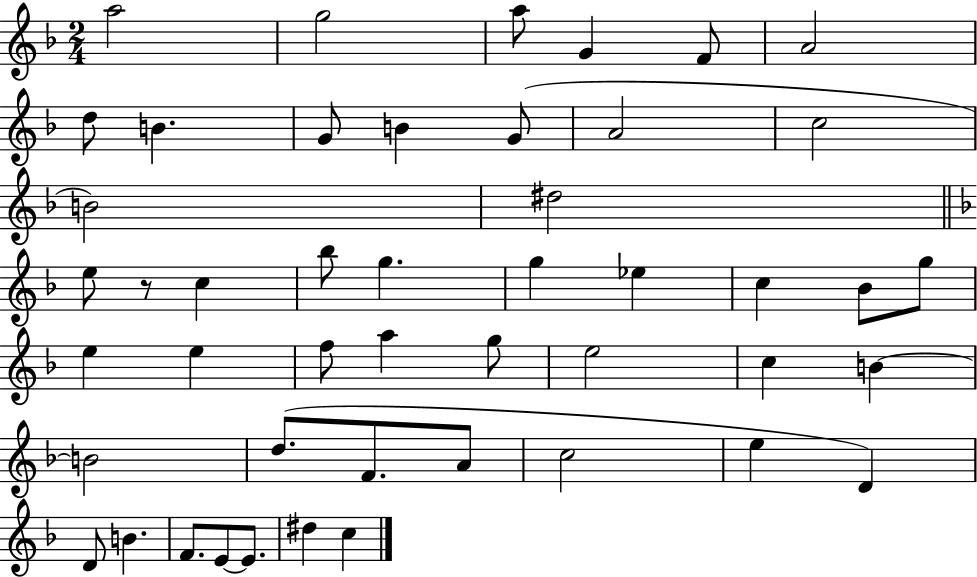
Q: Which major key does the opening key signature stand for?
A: F major